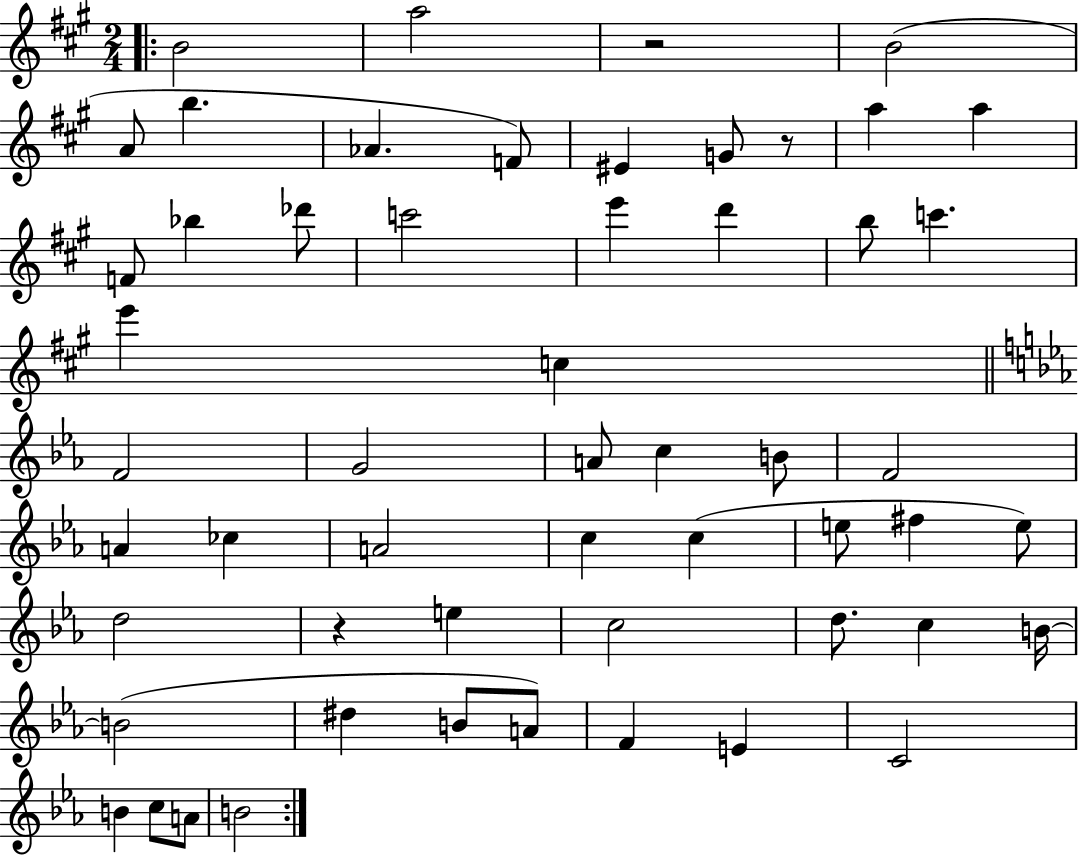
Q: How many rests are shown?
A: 3